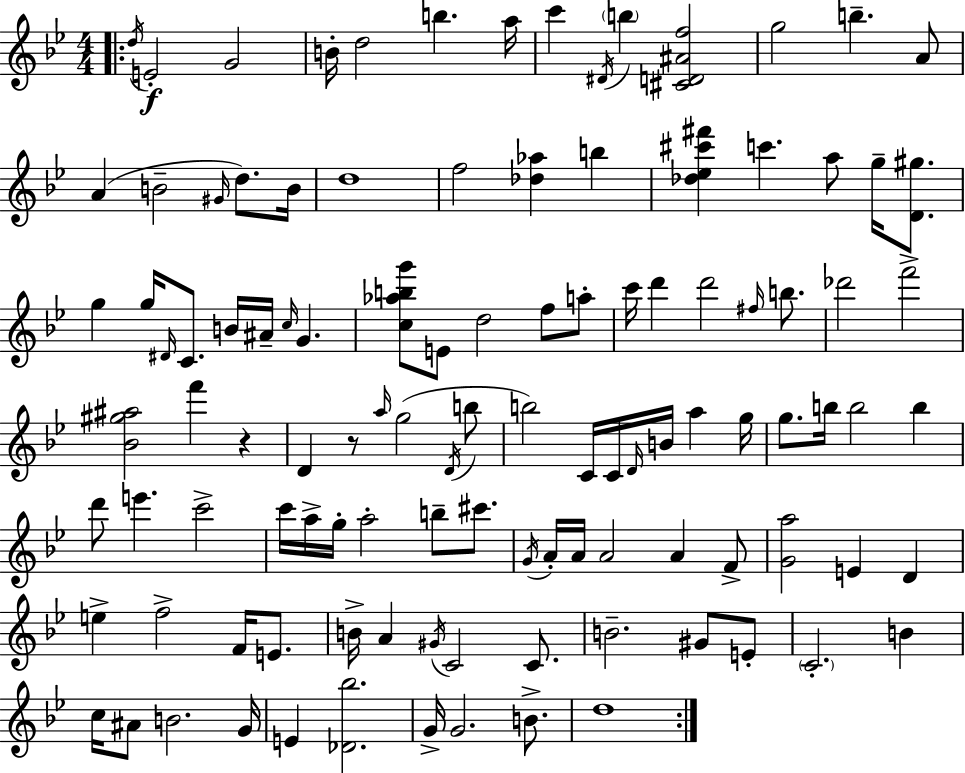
{
  \clef treble
  \numericTimeSignature
  \time 4/4
  \key g \minor
  \repeat volta 2 { \bar ".|:" \acciaccatura { d''16 }\f e'2-. g'2 | b'16-. d''2 b''4. a''16 | c'''4 \acciaccatura { dis'16 } \parenthesize b''4 <cis' d' ais' f''>2 | g''2 b''4.-- a'8 | \break a'4( b'2-- \grace { gis'16 } d''8.) b'16 | d''1 | f''2 <des'' aes''>4 b''4 | <des'' ees'' cis''' fis'''>4 c'''4. a''8 g''16-- <d' gis''>8. | \break g''4 g''16 \grace { dis'16 } c'8. b'16 ais'16-- \grace { c''16 } g'4. | <c'' aes'' b'' g'''>8 e'8 d''2 f''8 a''8-. | c'''16 d'''4 d'''2 \grace { fis''16 } b''8. | des'''2 f'''2-> | \break <bes' gis'' ais''>2 f'''4 r4 | d'4 r8 \grace { a''16 }( g''2 \acciaccatura { d'16 } b''8 | b''2) c'16 c'16 \grace { d'16 } b'16 a''4 g''16 | g''8. b''16 b''2 b''4 | \break d'''8 e'''4. c'''2-> | c'''16 a''16-> g''16-. a''2-. b''8-- cis'''8. | \acciaccatura { g'16 } a'16-. a'16 a'2 a'4 f'8-> | <g' a''>2 e'4 d'4 | \break e''4-> f''2-> f'16 e'8. | b'16-> a'4 \acciaccatura { gis'16 } c'2 c'8. | b'2.-- gis'8 e'8-. | \parenthesize c'2.-. b'4 | \break c''16 ais'8 b'2. g'16 | e'4 <des' bes''>2. | g'16-> g'2. b'8.-> | d''1 | \break }
}